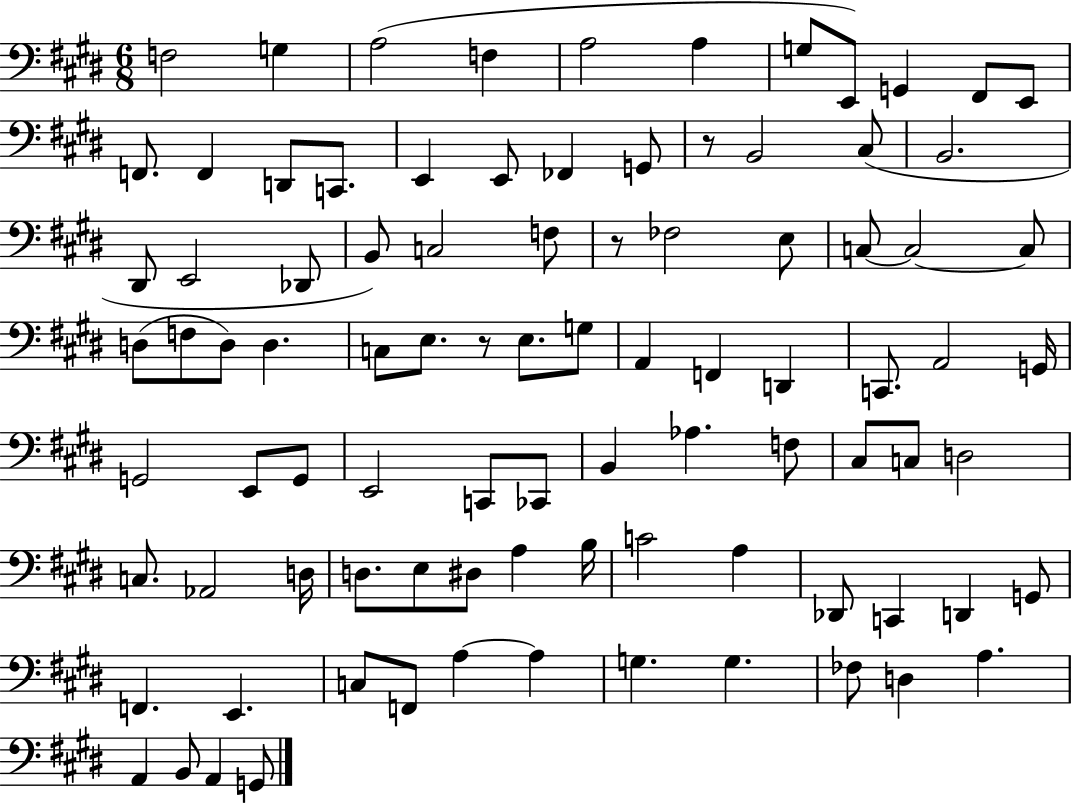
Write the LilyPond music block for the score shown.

{
  \clef bass
  \numericTimeSignature
  \time 6/8
  \key e \major
  f2 g4 | a2( f4 | a2 a4 | g8 e,8) g,4 fis,8 e,8 | \break f,8. f,4 d,8 c,8. | e,4 e,8 fes,4 g,8 | r8 b,2 cis8( | b,2. | \break dis,8 e,2 des,8 | b,8) c2 f8 | r8 fes2 e8 | c8~ c2~ c8 | \break d8( f8 d8) d4. | c8 e8. r8 e8. g8 | a,4 f,4 d,4 | c,8. a,2 g,16 | \break g,2 e,8 g,8 | e,2 c,8 ces,8 | b,4 aes4. f8 | cis8 c8 d2 | \break c8. aes,2 d16 | d8. e8 dis8 a4 b16 | c'2 a4 | des,8 c,4 d,4 g,8 | \break f,4. e,4. | c8 f,8 a4~ a4 | g4. g4. | fes8 d4 a4. | \break a,4 b,8 a,4 g,8 | \bar "|."
}